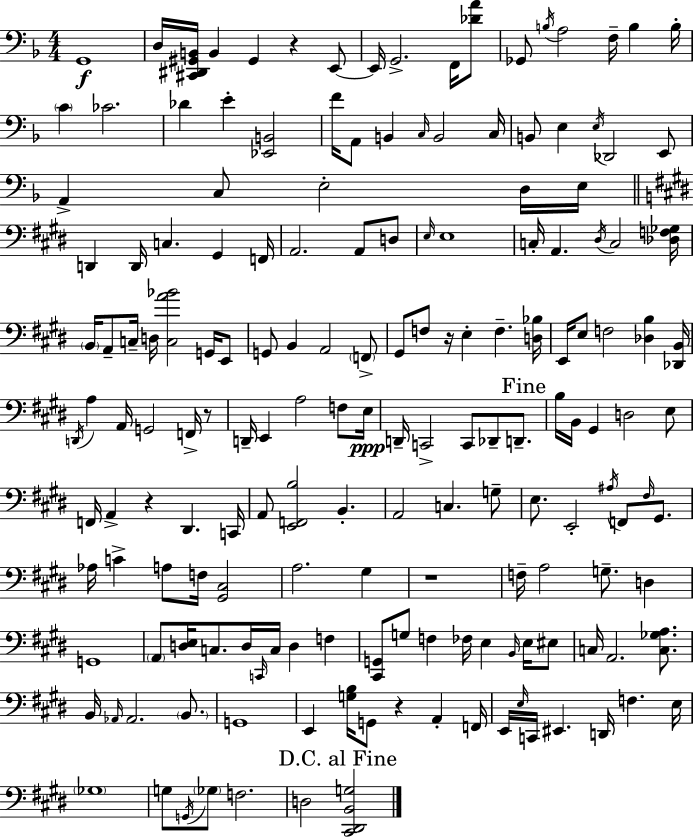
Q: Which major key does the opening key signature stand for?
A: F major